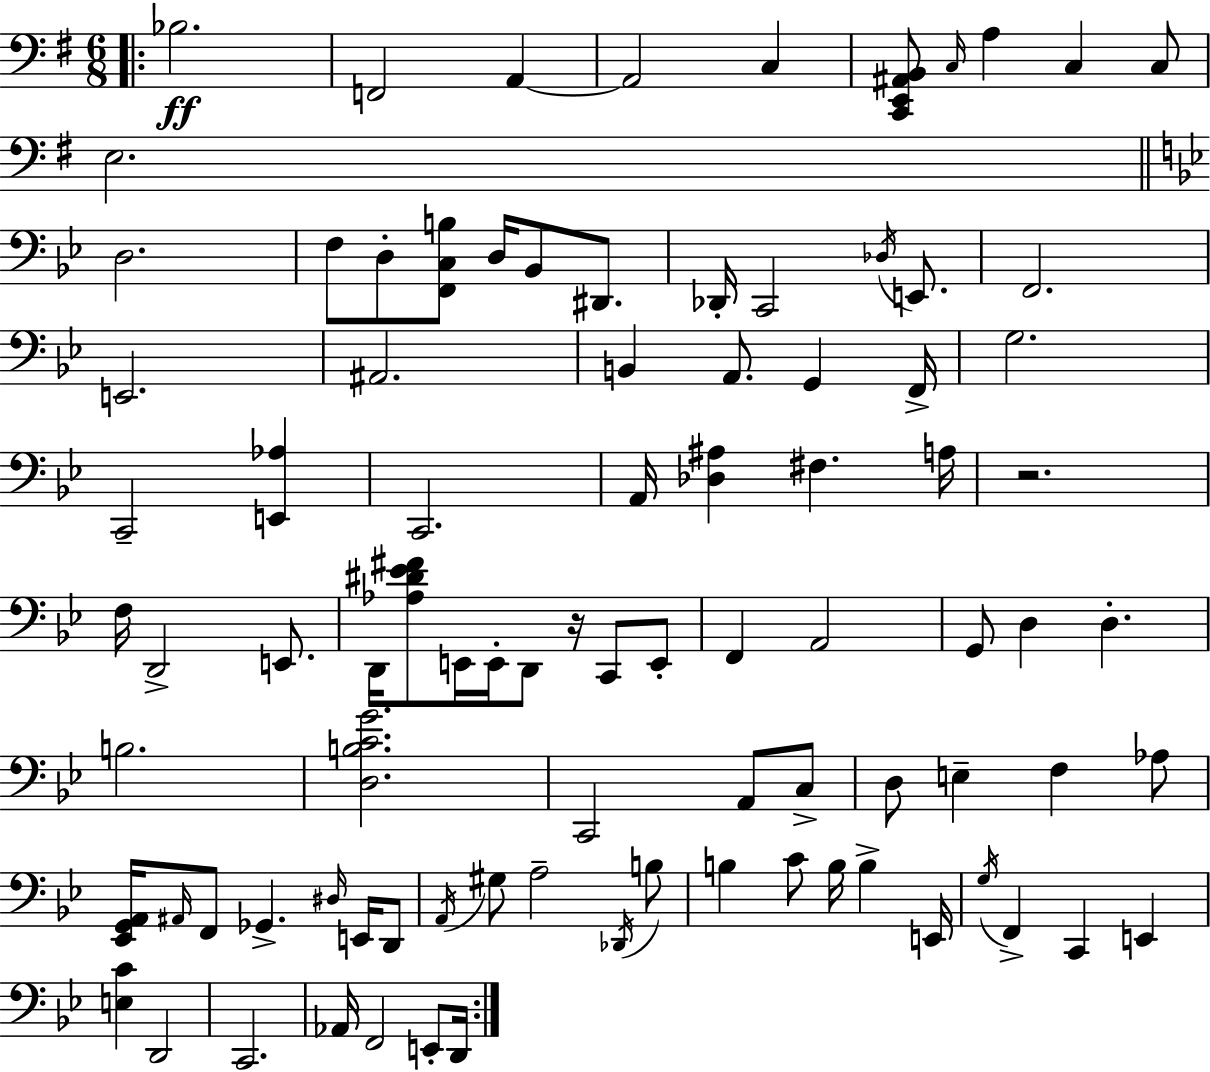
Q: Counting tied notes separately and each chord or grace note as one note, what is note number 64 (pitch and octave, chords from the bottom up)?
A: F2